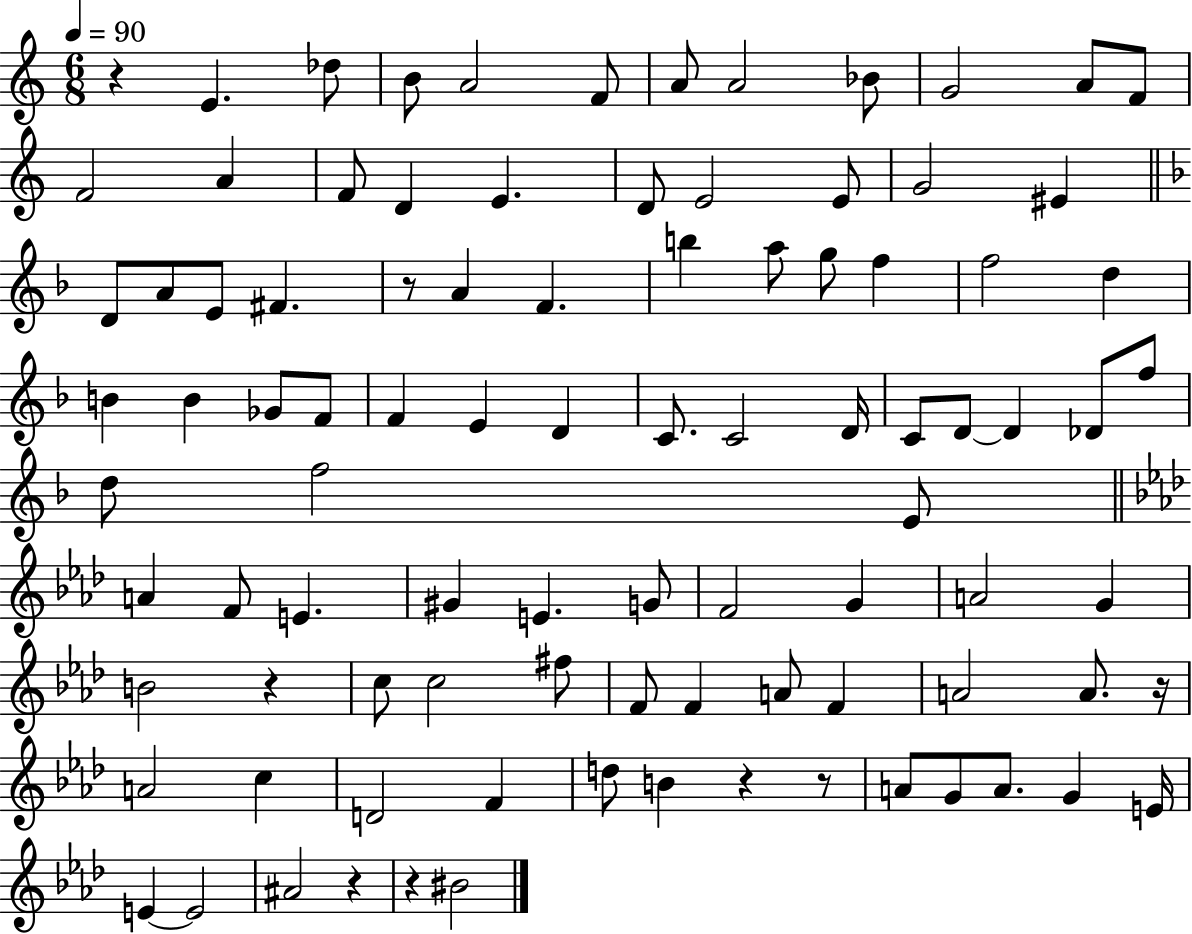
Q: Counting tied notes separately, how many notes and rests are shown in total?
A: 94